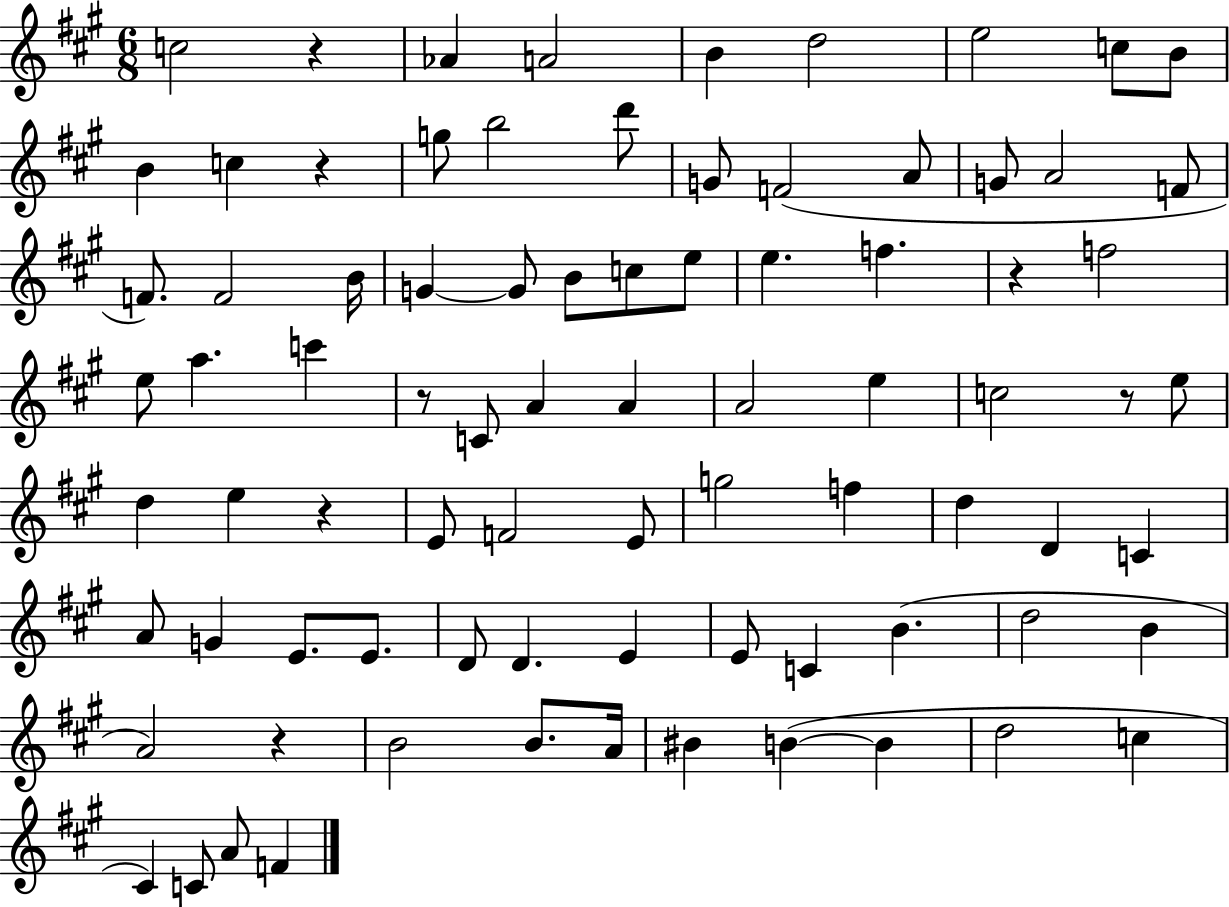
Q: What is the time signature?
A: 6/8